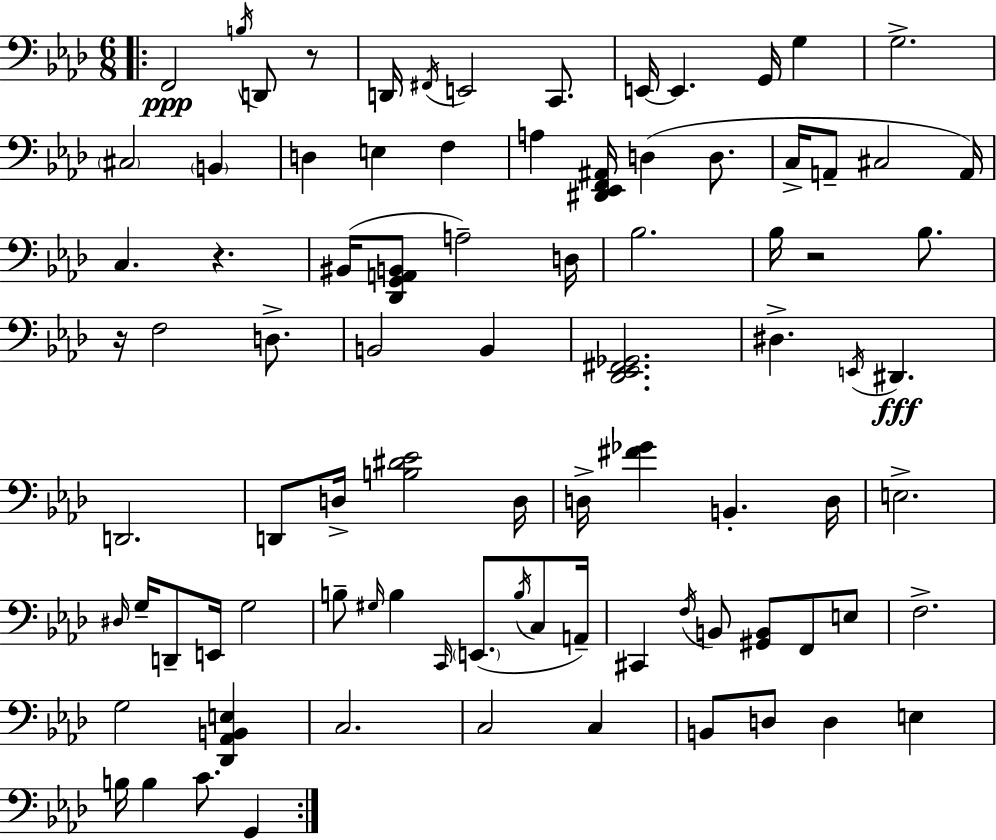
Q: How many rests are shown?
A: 4